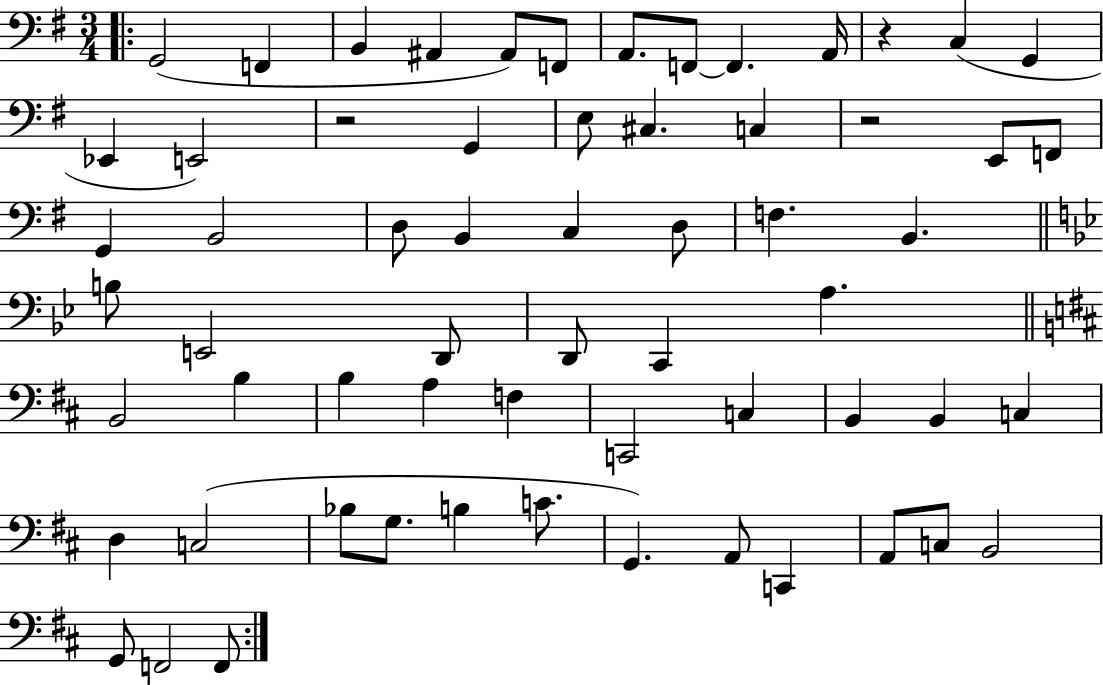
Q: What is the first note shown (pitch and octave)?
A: G2